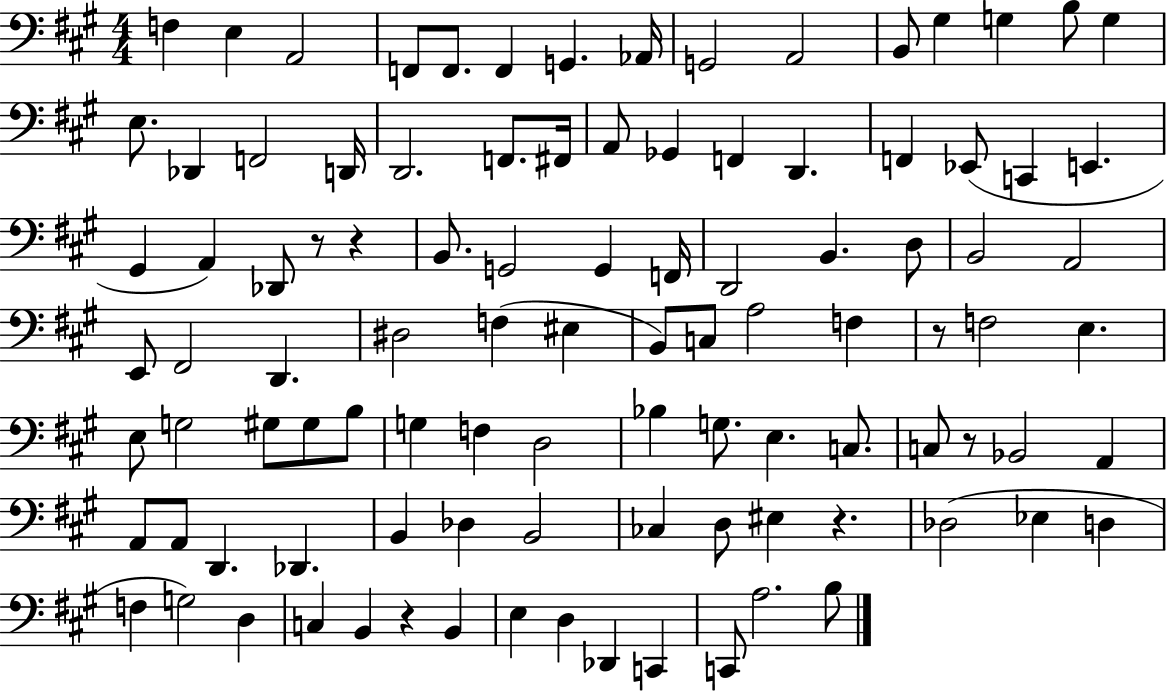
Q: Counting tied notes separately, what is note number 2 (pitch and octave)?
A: E3